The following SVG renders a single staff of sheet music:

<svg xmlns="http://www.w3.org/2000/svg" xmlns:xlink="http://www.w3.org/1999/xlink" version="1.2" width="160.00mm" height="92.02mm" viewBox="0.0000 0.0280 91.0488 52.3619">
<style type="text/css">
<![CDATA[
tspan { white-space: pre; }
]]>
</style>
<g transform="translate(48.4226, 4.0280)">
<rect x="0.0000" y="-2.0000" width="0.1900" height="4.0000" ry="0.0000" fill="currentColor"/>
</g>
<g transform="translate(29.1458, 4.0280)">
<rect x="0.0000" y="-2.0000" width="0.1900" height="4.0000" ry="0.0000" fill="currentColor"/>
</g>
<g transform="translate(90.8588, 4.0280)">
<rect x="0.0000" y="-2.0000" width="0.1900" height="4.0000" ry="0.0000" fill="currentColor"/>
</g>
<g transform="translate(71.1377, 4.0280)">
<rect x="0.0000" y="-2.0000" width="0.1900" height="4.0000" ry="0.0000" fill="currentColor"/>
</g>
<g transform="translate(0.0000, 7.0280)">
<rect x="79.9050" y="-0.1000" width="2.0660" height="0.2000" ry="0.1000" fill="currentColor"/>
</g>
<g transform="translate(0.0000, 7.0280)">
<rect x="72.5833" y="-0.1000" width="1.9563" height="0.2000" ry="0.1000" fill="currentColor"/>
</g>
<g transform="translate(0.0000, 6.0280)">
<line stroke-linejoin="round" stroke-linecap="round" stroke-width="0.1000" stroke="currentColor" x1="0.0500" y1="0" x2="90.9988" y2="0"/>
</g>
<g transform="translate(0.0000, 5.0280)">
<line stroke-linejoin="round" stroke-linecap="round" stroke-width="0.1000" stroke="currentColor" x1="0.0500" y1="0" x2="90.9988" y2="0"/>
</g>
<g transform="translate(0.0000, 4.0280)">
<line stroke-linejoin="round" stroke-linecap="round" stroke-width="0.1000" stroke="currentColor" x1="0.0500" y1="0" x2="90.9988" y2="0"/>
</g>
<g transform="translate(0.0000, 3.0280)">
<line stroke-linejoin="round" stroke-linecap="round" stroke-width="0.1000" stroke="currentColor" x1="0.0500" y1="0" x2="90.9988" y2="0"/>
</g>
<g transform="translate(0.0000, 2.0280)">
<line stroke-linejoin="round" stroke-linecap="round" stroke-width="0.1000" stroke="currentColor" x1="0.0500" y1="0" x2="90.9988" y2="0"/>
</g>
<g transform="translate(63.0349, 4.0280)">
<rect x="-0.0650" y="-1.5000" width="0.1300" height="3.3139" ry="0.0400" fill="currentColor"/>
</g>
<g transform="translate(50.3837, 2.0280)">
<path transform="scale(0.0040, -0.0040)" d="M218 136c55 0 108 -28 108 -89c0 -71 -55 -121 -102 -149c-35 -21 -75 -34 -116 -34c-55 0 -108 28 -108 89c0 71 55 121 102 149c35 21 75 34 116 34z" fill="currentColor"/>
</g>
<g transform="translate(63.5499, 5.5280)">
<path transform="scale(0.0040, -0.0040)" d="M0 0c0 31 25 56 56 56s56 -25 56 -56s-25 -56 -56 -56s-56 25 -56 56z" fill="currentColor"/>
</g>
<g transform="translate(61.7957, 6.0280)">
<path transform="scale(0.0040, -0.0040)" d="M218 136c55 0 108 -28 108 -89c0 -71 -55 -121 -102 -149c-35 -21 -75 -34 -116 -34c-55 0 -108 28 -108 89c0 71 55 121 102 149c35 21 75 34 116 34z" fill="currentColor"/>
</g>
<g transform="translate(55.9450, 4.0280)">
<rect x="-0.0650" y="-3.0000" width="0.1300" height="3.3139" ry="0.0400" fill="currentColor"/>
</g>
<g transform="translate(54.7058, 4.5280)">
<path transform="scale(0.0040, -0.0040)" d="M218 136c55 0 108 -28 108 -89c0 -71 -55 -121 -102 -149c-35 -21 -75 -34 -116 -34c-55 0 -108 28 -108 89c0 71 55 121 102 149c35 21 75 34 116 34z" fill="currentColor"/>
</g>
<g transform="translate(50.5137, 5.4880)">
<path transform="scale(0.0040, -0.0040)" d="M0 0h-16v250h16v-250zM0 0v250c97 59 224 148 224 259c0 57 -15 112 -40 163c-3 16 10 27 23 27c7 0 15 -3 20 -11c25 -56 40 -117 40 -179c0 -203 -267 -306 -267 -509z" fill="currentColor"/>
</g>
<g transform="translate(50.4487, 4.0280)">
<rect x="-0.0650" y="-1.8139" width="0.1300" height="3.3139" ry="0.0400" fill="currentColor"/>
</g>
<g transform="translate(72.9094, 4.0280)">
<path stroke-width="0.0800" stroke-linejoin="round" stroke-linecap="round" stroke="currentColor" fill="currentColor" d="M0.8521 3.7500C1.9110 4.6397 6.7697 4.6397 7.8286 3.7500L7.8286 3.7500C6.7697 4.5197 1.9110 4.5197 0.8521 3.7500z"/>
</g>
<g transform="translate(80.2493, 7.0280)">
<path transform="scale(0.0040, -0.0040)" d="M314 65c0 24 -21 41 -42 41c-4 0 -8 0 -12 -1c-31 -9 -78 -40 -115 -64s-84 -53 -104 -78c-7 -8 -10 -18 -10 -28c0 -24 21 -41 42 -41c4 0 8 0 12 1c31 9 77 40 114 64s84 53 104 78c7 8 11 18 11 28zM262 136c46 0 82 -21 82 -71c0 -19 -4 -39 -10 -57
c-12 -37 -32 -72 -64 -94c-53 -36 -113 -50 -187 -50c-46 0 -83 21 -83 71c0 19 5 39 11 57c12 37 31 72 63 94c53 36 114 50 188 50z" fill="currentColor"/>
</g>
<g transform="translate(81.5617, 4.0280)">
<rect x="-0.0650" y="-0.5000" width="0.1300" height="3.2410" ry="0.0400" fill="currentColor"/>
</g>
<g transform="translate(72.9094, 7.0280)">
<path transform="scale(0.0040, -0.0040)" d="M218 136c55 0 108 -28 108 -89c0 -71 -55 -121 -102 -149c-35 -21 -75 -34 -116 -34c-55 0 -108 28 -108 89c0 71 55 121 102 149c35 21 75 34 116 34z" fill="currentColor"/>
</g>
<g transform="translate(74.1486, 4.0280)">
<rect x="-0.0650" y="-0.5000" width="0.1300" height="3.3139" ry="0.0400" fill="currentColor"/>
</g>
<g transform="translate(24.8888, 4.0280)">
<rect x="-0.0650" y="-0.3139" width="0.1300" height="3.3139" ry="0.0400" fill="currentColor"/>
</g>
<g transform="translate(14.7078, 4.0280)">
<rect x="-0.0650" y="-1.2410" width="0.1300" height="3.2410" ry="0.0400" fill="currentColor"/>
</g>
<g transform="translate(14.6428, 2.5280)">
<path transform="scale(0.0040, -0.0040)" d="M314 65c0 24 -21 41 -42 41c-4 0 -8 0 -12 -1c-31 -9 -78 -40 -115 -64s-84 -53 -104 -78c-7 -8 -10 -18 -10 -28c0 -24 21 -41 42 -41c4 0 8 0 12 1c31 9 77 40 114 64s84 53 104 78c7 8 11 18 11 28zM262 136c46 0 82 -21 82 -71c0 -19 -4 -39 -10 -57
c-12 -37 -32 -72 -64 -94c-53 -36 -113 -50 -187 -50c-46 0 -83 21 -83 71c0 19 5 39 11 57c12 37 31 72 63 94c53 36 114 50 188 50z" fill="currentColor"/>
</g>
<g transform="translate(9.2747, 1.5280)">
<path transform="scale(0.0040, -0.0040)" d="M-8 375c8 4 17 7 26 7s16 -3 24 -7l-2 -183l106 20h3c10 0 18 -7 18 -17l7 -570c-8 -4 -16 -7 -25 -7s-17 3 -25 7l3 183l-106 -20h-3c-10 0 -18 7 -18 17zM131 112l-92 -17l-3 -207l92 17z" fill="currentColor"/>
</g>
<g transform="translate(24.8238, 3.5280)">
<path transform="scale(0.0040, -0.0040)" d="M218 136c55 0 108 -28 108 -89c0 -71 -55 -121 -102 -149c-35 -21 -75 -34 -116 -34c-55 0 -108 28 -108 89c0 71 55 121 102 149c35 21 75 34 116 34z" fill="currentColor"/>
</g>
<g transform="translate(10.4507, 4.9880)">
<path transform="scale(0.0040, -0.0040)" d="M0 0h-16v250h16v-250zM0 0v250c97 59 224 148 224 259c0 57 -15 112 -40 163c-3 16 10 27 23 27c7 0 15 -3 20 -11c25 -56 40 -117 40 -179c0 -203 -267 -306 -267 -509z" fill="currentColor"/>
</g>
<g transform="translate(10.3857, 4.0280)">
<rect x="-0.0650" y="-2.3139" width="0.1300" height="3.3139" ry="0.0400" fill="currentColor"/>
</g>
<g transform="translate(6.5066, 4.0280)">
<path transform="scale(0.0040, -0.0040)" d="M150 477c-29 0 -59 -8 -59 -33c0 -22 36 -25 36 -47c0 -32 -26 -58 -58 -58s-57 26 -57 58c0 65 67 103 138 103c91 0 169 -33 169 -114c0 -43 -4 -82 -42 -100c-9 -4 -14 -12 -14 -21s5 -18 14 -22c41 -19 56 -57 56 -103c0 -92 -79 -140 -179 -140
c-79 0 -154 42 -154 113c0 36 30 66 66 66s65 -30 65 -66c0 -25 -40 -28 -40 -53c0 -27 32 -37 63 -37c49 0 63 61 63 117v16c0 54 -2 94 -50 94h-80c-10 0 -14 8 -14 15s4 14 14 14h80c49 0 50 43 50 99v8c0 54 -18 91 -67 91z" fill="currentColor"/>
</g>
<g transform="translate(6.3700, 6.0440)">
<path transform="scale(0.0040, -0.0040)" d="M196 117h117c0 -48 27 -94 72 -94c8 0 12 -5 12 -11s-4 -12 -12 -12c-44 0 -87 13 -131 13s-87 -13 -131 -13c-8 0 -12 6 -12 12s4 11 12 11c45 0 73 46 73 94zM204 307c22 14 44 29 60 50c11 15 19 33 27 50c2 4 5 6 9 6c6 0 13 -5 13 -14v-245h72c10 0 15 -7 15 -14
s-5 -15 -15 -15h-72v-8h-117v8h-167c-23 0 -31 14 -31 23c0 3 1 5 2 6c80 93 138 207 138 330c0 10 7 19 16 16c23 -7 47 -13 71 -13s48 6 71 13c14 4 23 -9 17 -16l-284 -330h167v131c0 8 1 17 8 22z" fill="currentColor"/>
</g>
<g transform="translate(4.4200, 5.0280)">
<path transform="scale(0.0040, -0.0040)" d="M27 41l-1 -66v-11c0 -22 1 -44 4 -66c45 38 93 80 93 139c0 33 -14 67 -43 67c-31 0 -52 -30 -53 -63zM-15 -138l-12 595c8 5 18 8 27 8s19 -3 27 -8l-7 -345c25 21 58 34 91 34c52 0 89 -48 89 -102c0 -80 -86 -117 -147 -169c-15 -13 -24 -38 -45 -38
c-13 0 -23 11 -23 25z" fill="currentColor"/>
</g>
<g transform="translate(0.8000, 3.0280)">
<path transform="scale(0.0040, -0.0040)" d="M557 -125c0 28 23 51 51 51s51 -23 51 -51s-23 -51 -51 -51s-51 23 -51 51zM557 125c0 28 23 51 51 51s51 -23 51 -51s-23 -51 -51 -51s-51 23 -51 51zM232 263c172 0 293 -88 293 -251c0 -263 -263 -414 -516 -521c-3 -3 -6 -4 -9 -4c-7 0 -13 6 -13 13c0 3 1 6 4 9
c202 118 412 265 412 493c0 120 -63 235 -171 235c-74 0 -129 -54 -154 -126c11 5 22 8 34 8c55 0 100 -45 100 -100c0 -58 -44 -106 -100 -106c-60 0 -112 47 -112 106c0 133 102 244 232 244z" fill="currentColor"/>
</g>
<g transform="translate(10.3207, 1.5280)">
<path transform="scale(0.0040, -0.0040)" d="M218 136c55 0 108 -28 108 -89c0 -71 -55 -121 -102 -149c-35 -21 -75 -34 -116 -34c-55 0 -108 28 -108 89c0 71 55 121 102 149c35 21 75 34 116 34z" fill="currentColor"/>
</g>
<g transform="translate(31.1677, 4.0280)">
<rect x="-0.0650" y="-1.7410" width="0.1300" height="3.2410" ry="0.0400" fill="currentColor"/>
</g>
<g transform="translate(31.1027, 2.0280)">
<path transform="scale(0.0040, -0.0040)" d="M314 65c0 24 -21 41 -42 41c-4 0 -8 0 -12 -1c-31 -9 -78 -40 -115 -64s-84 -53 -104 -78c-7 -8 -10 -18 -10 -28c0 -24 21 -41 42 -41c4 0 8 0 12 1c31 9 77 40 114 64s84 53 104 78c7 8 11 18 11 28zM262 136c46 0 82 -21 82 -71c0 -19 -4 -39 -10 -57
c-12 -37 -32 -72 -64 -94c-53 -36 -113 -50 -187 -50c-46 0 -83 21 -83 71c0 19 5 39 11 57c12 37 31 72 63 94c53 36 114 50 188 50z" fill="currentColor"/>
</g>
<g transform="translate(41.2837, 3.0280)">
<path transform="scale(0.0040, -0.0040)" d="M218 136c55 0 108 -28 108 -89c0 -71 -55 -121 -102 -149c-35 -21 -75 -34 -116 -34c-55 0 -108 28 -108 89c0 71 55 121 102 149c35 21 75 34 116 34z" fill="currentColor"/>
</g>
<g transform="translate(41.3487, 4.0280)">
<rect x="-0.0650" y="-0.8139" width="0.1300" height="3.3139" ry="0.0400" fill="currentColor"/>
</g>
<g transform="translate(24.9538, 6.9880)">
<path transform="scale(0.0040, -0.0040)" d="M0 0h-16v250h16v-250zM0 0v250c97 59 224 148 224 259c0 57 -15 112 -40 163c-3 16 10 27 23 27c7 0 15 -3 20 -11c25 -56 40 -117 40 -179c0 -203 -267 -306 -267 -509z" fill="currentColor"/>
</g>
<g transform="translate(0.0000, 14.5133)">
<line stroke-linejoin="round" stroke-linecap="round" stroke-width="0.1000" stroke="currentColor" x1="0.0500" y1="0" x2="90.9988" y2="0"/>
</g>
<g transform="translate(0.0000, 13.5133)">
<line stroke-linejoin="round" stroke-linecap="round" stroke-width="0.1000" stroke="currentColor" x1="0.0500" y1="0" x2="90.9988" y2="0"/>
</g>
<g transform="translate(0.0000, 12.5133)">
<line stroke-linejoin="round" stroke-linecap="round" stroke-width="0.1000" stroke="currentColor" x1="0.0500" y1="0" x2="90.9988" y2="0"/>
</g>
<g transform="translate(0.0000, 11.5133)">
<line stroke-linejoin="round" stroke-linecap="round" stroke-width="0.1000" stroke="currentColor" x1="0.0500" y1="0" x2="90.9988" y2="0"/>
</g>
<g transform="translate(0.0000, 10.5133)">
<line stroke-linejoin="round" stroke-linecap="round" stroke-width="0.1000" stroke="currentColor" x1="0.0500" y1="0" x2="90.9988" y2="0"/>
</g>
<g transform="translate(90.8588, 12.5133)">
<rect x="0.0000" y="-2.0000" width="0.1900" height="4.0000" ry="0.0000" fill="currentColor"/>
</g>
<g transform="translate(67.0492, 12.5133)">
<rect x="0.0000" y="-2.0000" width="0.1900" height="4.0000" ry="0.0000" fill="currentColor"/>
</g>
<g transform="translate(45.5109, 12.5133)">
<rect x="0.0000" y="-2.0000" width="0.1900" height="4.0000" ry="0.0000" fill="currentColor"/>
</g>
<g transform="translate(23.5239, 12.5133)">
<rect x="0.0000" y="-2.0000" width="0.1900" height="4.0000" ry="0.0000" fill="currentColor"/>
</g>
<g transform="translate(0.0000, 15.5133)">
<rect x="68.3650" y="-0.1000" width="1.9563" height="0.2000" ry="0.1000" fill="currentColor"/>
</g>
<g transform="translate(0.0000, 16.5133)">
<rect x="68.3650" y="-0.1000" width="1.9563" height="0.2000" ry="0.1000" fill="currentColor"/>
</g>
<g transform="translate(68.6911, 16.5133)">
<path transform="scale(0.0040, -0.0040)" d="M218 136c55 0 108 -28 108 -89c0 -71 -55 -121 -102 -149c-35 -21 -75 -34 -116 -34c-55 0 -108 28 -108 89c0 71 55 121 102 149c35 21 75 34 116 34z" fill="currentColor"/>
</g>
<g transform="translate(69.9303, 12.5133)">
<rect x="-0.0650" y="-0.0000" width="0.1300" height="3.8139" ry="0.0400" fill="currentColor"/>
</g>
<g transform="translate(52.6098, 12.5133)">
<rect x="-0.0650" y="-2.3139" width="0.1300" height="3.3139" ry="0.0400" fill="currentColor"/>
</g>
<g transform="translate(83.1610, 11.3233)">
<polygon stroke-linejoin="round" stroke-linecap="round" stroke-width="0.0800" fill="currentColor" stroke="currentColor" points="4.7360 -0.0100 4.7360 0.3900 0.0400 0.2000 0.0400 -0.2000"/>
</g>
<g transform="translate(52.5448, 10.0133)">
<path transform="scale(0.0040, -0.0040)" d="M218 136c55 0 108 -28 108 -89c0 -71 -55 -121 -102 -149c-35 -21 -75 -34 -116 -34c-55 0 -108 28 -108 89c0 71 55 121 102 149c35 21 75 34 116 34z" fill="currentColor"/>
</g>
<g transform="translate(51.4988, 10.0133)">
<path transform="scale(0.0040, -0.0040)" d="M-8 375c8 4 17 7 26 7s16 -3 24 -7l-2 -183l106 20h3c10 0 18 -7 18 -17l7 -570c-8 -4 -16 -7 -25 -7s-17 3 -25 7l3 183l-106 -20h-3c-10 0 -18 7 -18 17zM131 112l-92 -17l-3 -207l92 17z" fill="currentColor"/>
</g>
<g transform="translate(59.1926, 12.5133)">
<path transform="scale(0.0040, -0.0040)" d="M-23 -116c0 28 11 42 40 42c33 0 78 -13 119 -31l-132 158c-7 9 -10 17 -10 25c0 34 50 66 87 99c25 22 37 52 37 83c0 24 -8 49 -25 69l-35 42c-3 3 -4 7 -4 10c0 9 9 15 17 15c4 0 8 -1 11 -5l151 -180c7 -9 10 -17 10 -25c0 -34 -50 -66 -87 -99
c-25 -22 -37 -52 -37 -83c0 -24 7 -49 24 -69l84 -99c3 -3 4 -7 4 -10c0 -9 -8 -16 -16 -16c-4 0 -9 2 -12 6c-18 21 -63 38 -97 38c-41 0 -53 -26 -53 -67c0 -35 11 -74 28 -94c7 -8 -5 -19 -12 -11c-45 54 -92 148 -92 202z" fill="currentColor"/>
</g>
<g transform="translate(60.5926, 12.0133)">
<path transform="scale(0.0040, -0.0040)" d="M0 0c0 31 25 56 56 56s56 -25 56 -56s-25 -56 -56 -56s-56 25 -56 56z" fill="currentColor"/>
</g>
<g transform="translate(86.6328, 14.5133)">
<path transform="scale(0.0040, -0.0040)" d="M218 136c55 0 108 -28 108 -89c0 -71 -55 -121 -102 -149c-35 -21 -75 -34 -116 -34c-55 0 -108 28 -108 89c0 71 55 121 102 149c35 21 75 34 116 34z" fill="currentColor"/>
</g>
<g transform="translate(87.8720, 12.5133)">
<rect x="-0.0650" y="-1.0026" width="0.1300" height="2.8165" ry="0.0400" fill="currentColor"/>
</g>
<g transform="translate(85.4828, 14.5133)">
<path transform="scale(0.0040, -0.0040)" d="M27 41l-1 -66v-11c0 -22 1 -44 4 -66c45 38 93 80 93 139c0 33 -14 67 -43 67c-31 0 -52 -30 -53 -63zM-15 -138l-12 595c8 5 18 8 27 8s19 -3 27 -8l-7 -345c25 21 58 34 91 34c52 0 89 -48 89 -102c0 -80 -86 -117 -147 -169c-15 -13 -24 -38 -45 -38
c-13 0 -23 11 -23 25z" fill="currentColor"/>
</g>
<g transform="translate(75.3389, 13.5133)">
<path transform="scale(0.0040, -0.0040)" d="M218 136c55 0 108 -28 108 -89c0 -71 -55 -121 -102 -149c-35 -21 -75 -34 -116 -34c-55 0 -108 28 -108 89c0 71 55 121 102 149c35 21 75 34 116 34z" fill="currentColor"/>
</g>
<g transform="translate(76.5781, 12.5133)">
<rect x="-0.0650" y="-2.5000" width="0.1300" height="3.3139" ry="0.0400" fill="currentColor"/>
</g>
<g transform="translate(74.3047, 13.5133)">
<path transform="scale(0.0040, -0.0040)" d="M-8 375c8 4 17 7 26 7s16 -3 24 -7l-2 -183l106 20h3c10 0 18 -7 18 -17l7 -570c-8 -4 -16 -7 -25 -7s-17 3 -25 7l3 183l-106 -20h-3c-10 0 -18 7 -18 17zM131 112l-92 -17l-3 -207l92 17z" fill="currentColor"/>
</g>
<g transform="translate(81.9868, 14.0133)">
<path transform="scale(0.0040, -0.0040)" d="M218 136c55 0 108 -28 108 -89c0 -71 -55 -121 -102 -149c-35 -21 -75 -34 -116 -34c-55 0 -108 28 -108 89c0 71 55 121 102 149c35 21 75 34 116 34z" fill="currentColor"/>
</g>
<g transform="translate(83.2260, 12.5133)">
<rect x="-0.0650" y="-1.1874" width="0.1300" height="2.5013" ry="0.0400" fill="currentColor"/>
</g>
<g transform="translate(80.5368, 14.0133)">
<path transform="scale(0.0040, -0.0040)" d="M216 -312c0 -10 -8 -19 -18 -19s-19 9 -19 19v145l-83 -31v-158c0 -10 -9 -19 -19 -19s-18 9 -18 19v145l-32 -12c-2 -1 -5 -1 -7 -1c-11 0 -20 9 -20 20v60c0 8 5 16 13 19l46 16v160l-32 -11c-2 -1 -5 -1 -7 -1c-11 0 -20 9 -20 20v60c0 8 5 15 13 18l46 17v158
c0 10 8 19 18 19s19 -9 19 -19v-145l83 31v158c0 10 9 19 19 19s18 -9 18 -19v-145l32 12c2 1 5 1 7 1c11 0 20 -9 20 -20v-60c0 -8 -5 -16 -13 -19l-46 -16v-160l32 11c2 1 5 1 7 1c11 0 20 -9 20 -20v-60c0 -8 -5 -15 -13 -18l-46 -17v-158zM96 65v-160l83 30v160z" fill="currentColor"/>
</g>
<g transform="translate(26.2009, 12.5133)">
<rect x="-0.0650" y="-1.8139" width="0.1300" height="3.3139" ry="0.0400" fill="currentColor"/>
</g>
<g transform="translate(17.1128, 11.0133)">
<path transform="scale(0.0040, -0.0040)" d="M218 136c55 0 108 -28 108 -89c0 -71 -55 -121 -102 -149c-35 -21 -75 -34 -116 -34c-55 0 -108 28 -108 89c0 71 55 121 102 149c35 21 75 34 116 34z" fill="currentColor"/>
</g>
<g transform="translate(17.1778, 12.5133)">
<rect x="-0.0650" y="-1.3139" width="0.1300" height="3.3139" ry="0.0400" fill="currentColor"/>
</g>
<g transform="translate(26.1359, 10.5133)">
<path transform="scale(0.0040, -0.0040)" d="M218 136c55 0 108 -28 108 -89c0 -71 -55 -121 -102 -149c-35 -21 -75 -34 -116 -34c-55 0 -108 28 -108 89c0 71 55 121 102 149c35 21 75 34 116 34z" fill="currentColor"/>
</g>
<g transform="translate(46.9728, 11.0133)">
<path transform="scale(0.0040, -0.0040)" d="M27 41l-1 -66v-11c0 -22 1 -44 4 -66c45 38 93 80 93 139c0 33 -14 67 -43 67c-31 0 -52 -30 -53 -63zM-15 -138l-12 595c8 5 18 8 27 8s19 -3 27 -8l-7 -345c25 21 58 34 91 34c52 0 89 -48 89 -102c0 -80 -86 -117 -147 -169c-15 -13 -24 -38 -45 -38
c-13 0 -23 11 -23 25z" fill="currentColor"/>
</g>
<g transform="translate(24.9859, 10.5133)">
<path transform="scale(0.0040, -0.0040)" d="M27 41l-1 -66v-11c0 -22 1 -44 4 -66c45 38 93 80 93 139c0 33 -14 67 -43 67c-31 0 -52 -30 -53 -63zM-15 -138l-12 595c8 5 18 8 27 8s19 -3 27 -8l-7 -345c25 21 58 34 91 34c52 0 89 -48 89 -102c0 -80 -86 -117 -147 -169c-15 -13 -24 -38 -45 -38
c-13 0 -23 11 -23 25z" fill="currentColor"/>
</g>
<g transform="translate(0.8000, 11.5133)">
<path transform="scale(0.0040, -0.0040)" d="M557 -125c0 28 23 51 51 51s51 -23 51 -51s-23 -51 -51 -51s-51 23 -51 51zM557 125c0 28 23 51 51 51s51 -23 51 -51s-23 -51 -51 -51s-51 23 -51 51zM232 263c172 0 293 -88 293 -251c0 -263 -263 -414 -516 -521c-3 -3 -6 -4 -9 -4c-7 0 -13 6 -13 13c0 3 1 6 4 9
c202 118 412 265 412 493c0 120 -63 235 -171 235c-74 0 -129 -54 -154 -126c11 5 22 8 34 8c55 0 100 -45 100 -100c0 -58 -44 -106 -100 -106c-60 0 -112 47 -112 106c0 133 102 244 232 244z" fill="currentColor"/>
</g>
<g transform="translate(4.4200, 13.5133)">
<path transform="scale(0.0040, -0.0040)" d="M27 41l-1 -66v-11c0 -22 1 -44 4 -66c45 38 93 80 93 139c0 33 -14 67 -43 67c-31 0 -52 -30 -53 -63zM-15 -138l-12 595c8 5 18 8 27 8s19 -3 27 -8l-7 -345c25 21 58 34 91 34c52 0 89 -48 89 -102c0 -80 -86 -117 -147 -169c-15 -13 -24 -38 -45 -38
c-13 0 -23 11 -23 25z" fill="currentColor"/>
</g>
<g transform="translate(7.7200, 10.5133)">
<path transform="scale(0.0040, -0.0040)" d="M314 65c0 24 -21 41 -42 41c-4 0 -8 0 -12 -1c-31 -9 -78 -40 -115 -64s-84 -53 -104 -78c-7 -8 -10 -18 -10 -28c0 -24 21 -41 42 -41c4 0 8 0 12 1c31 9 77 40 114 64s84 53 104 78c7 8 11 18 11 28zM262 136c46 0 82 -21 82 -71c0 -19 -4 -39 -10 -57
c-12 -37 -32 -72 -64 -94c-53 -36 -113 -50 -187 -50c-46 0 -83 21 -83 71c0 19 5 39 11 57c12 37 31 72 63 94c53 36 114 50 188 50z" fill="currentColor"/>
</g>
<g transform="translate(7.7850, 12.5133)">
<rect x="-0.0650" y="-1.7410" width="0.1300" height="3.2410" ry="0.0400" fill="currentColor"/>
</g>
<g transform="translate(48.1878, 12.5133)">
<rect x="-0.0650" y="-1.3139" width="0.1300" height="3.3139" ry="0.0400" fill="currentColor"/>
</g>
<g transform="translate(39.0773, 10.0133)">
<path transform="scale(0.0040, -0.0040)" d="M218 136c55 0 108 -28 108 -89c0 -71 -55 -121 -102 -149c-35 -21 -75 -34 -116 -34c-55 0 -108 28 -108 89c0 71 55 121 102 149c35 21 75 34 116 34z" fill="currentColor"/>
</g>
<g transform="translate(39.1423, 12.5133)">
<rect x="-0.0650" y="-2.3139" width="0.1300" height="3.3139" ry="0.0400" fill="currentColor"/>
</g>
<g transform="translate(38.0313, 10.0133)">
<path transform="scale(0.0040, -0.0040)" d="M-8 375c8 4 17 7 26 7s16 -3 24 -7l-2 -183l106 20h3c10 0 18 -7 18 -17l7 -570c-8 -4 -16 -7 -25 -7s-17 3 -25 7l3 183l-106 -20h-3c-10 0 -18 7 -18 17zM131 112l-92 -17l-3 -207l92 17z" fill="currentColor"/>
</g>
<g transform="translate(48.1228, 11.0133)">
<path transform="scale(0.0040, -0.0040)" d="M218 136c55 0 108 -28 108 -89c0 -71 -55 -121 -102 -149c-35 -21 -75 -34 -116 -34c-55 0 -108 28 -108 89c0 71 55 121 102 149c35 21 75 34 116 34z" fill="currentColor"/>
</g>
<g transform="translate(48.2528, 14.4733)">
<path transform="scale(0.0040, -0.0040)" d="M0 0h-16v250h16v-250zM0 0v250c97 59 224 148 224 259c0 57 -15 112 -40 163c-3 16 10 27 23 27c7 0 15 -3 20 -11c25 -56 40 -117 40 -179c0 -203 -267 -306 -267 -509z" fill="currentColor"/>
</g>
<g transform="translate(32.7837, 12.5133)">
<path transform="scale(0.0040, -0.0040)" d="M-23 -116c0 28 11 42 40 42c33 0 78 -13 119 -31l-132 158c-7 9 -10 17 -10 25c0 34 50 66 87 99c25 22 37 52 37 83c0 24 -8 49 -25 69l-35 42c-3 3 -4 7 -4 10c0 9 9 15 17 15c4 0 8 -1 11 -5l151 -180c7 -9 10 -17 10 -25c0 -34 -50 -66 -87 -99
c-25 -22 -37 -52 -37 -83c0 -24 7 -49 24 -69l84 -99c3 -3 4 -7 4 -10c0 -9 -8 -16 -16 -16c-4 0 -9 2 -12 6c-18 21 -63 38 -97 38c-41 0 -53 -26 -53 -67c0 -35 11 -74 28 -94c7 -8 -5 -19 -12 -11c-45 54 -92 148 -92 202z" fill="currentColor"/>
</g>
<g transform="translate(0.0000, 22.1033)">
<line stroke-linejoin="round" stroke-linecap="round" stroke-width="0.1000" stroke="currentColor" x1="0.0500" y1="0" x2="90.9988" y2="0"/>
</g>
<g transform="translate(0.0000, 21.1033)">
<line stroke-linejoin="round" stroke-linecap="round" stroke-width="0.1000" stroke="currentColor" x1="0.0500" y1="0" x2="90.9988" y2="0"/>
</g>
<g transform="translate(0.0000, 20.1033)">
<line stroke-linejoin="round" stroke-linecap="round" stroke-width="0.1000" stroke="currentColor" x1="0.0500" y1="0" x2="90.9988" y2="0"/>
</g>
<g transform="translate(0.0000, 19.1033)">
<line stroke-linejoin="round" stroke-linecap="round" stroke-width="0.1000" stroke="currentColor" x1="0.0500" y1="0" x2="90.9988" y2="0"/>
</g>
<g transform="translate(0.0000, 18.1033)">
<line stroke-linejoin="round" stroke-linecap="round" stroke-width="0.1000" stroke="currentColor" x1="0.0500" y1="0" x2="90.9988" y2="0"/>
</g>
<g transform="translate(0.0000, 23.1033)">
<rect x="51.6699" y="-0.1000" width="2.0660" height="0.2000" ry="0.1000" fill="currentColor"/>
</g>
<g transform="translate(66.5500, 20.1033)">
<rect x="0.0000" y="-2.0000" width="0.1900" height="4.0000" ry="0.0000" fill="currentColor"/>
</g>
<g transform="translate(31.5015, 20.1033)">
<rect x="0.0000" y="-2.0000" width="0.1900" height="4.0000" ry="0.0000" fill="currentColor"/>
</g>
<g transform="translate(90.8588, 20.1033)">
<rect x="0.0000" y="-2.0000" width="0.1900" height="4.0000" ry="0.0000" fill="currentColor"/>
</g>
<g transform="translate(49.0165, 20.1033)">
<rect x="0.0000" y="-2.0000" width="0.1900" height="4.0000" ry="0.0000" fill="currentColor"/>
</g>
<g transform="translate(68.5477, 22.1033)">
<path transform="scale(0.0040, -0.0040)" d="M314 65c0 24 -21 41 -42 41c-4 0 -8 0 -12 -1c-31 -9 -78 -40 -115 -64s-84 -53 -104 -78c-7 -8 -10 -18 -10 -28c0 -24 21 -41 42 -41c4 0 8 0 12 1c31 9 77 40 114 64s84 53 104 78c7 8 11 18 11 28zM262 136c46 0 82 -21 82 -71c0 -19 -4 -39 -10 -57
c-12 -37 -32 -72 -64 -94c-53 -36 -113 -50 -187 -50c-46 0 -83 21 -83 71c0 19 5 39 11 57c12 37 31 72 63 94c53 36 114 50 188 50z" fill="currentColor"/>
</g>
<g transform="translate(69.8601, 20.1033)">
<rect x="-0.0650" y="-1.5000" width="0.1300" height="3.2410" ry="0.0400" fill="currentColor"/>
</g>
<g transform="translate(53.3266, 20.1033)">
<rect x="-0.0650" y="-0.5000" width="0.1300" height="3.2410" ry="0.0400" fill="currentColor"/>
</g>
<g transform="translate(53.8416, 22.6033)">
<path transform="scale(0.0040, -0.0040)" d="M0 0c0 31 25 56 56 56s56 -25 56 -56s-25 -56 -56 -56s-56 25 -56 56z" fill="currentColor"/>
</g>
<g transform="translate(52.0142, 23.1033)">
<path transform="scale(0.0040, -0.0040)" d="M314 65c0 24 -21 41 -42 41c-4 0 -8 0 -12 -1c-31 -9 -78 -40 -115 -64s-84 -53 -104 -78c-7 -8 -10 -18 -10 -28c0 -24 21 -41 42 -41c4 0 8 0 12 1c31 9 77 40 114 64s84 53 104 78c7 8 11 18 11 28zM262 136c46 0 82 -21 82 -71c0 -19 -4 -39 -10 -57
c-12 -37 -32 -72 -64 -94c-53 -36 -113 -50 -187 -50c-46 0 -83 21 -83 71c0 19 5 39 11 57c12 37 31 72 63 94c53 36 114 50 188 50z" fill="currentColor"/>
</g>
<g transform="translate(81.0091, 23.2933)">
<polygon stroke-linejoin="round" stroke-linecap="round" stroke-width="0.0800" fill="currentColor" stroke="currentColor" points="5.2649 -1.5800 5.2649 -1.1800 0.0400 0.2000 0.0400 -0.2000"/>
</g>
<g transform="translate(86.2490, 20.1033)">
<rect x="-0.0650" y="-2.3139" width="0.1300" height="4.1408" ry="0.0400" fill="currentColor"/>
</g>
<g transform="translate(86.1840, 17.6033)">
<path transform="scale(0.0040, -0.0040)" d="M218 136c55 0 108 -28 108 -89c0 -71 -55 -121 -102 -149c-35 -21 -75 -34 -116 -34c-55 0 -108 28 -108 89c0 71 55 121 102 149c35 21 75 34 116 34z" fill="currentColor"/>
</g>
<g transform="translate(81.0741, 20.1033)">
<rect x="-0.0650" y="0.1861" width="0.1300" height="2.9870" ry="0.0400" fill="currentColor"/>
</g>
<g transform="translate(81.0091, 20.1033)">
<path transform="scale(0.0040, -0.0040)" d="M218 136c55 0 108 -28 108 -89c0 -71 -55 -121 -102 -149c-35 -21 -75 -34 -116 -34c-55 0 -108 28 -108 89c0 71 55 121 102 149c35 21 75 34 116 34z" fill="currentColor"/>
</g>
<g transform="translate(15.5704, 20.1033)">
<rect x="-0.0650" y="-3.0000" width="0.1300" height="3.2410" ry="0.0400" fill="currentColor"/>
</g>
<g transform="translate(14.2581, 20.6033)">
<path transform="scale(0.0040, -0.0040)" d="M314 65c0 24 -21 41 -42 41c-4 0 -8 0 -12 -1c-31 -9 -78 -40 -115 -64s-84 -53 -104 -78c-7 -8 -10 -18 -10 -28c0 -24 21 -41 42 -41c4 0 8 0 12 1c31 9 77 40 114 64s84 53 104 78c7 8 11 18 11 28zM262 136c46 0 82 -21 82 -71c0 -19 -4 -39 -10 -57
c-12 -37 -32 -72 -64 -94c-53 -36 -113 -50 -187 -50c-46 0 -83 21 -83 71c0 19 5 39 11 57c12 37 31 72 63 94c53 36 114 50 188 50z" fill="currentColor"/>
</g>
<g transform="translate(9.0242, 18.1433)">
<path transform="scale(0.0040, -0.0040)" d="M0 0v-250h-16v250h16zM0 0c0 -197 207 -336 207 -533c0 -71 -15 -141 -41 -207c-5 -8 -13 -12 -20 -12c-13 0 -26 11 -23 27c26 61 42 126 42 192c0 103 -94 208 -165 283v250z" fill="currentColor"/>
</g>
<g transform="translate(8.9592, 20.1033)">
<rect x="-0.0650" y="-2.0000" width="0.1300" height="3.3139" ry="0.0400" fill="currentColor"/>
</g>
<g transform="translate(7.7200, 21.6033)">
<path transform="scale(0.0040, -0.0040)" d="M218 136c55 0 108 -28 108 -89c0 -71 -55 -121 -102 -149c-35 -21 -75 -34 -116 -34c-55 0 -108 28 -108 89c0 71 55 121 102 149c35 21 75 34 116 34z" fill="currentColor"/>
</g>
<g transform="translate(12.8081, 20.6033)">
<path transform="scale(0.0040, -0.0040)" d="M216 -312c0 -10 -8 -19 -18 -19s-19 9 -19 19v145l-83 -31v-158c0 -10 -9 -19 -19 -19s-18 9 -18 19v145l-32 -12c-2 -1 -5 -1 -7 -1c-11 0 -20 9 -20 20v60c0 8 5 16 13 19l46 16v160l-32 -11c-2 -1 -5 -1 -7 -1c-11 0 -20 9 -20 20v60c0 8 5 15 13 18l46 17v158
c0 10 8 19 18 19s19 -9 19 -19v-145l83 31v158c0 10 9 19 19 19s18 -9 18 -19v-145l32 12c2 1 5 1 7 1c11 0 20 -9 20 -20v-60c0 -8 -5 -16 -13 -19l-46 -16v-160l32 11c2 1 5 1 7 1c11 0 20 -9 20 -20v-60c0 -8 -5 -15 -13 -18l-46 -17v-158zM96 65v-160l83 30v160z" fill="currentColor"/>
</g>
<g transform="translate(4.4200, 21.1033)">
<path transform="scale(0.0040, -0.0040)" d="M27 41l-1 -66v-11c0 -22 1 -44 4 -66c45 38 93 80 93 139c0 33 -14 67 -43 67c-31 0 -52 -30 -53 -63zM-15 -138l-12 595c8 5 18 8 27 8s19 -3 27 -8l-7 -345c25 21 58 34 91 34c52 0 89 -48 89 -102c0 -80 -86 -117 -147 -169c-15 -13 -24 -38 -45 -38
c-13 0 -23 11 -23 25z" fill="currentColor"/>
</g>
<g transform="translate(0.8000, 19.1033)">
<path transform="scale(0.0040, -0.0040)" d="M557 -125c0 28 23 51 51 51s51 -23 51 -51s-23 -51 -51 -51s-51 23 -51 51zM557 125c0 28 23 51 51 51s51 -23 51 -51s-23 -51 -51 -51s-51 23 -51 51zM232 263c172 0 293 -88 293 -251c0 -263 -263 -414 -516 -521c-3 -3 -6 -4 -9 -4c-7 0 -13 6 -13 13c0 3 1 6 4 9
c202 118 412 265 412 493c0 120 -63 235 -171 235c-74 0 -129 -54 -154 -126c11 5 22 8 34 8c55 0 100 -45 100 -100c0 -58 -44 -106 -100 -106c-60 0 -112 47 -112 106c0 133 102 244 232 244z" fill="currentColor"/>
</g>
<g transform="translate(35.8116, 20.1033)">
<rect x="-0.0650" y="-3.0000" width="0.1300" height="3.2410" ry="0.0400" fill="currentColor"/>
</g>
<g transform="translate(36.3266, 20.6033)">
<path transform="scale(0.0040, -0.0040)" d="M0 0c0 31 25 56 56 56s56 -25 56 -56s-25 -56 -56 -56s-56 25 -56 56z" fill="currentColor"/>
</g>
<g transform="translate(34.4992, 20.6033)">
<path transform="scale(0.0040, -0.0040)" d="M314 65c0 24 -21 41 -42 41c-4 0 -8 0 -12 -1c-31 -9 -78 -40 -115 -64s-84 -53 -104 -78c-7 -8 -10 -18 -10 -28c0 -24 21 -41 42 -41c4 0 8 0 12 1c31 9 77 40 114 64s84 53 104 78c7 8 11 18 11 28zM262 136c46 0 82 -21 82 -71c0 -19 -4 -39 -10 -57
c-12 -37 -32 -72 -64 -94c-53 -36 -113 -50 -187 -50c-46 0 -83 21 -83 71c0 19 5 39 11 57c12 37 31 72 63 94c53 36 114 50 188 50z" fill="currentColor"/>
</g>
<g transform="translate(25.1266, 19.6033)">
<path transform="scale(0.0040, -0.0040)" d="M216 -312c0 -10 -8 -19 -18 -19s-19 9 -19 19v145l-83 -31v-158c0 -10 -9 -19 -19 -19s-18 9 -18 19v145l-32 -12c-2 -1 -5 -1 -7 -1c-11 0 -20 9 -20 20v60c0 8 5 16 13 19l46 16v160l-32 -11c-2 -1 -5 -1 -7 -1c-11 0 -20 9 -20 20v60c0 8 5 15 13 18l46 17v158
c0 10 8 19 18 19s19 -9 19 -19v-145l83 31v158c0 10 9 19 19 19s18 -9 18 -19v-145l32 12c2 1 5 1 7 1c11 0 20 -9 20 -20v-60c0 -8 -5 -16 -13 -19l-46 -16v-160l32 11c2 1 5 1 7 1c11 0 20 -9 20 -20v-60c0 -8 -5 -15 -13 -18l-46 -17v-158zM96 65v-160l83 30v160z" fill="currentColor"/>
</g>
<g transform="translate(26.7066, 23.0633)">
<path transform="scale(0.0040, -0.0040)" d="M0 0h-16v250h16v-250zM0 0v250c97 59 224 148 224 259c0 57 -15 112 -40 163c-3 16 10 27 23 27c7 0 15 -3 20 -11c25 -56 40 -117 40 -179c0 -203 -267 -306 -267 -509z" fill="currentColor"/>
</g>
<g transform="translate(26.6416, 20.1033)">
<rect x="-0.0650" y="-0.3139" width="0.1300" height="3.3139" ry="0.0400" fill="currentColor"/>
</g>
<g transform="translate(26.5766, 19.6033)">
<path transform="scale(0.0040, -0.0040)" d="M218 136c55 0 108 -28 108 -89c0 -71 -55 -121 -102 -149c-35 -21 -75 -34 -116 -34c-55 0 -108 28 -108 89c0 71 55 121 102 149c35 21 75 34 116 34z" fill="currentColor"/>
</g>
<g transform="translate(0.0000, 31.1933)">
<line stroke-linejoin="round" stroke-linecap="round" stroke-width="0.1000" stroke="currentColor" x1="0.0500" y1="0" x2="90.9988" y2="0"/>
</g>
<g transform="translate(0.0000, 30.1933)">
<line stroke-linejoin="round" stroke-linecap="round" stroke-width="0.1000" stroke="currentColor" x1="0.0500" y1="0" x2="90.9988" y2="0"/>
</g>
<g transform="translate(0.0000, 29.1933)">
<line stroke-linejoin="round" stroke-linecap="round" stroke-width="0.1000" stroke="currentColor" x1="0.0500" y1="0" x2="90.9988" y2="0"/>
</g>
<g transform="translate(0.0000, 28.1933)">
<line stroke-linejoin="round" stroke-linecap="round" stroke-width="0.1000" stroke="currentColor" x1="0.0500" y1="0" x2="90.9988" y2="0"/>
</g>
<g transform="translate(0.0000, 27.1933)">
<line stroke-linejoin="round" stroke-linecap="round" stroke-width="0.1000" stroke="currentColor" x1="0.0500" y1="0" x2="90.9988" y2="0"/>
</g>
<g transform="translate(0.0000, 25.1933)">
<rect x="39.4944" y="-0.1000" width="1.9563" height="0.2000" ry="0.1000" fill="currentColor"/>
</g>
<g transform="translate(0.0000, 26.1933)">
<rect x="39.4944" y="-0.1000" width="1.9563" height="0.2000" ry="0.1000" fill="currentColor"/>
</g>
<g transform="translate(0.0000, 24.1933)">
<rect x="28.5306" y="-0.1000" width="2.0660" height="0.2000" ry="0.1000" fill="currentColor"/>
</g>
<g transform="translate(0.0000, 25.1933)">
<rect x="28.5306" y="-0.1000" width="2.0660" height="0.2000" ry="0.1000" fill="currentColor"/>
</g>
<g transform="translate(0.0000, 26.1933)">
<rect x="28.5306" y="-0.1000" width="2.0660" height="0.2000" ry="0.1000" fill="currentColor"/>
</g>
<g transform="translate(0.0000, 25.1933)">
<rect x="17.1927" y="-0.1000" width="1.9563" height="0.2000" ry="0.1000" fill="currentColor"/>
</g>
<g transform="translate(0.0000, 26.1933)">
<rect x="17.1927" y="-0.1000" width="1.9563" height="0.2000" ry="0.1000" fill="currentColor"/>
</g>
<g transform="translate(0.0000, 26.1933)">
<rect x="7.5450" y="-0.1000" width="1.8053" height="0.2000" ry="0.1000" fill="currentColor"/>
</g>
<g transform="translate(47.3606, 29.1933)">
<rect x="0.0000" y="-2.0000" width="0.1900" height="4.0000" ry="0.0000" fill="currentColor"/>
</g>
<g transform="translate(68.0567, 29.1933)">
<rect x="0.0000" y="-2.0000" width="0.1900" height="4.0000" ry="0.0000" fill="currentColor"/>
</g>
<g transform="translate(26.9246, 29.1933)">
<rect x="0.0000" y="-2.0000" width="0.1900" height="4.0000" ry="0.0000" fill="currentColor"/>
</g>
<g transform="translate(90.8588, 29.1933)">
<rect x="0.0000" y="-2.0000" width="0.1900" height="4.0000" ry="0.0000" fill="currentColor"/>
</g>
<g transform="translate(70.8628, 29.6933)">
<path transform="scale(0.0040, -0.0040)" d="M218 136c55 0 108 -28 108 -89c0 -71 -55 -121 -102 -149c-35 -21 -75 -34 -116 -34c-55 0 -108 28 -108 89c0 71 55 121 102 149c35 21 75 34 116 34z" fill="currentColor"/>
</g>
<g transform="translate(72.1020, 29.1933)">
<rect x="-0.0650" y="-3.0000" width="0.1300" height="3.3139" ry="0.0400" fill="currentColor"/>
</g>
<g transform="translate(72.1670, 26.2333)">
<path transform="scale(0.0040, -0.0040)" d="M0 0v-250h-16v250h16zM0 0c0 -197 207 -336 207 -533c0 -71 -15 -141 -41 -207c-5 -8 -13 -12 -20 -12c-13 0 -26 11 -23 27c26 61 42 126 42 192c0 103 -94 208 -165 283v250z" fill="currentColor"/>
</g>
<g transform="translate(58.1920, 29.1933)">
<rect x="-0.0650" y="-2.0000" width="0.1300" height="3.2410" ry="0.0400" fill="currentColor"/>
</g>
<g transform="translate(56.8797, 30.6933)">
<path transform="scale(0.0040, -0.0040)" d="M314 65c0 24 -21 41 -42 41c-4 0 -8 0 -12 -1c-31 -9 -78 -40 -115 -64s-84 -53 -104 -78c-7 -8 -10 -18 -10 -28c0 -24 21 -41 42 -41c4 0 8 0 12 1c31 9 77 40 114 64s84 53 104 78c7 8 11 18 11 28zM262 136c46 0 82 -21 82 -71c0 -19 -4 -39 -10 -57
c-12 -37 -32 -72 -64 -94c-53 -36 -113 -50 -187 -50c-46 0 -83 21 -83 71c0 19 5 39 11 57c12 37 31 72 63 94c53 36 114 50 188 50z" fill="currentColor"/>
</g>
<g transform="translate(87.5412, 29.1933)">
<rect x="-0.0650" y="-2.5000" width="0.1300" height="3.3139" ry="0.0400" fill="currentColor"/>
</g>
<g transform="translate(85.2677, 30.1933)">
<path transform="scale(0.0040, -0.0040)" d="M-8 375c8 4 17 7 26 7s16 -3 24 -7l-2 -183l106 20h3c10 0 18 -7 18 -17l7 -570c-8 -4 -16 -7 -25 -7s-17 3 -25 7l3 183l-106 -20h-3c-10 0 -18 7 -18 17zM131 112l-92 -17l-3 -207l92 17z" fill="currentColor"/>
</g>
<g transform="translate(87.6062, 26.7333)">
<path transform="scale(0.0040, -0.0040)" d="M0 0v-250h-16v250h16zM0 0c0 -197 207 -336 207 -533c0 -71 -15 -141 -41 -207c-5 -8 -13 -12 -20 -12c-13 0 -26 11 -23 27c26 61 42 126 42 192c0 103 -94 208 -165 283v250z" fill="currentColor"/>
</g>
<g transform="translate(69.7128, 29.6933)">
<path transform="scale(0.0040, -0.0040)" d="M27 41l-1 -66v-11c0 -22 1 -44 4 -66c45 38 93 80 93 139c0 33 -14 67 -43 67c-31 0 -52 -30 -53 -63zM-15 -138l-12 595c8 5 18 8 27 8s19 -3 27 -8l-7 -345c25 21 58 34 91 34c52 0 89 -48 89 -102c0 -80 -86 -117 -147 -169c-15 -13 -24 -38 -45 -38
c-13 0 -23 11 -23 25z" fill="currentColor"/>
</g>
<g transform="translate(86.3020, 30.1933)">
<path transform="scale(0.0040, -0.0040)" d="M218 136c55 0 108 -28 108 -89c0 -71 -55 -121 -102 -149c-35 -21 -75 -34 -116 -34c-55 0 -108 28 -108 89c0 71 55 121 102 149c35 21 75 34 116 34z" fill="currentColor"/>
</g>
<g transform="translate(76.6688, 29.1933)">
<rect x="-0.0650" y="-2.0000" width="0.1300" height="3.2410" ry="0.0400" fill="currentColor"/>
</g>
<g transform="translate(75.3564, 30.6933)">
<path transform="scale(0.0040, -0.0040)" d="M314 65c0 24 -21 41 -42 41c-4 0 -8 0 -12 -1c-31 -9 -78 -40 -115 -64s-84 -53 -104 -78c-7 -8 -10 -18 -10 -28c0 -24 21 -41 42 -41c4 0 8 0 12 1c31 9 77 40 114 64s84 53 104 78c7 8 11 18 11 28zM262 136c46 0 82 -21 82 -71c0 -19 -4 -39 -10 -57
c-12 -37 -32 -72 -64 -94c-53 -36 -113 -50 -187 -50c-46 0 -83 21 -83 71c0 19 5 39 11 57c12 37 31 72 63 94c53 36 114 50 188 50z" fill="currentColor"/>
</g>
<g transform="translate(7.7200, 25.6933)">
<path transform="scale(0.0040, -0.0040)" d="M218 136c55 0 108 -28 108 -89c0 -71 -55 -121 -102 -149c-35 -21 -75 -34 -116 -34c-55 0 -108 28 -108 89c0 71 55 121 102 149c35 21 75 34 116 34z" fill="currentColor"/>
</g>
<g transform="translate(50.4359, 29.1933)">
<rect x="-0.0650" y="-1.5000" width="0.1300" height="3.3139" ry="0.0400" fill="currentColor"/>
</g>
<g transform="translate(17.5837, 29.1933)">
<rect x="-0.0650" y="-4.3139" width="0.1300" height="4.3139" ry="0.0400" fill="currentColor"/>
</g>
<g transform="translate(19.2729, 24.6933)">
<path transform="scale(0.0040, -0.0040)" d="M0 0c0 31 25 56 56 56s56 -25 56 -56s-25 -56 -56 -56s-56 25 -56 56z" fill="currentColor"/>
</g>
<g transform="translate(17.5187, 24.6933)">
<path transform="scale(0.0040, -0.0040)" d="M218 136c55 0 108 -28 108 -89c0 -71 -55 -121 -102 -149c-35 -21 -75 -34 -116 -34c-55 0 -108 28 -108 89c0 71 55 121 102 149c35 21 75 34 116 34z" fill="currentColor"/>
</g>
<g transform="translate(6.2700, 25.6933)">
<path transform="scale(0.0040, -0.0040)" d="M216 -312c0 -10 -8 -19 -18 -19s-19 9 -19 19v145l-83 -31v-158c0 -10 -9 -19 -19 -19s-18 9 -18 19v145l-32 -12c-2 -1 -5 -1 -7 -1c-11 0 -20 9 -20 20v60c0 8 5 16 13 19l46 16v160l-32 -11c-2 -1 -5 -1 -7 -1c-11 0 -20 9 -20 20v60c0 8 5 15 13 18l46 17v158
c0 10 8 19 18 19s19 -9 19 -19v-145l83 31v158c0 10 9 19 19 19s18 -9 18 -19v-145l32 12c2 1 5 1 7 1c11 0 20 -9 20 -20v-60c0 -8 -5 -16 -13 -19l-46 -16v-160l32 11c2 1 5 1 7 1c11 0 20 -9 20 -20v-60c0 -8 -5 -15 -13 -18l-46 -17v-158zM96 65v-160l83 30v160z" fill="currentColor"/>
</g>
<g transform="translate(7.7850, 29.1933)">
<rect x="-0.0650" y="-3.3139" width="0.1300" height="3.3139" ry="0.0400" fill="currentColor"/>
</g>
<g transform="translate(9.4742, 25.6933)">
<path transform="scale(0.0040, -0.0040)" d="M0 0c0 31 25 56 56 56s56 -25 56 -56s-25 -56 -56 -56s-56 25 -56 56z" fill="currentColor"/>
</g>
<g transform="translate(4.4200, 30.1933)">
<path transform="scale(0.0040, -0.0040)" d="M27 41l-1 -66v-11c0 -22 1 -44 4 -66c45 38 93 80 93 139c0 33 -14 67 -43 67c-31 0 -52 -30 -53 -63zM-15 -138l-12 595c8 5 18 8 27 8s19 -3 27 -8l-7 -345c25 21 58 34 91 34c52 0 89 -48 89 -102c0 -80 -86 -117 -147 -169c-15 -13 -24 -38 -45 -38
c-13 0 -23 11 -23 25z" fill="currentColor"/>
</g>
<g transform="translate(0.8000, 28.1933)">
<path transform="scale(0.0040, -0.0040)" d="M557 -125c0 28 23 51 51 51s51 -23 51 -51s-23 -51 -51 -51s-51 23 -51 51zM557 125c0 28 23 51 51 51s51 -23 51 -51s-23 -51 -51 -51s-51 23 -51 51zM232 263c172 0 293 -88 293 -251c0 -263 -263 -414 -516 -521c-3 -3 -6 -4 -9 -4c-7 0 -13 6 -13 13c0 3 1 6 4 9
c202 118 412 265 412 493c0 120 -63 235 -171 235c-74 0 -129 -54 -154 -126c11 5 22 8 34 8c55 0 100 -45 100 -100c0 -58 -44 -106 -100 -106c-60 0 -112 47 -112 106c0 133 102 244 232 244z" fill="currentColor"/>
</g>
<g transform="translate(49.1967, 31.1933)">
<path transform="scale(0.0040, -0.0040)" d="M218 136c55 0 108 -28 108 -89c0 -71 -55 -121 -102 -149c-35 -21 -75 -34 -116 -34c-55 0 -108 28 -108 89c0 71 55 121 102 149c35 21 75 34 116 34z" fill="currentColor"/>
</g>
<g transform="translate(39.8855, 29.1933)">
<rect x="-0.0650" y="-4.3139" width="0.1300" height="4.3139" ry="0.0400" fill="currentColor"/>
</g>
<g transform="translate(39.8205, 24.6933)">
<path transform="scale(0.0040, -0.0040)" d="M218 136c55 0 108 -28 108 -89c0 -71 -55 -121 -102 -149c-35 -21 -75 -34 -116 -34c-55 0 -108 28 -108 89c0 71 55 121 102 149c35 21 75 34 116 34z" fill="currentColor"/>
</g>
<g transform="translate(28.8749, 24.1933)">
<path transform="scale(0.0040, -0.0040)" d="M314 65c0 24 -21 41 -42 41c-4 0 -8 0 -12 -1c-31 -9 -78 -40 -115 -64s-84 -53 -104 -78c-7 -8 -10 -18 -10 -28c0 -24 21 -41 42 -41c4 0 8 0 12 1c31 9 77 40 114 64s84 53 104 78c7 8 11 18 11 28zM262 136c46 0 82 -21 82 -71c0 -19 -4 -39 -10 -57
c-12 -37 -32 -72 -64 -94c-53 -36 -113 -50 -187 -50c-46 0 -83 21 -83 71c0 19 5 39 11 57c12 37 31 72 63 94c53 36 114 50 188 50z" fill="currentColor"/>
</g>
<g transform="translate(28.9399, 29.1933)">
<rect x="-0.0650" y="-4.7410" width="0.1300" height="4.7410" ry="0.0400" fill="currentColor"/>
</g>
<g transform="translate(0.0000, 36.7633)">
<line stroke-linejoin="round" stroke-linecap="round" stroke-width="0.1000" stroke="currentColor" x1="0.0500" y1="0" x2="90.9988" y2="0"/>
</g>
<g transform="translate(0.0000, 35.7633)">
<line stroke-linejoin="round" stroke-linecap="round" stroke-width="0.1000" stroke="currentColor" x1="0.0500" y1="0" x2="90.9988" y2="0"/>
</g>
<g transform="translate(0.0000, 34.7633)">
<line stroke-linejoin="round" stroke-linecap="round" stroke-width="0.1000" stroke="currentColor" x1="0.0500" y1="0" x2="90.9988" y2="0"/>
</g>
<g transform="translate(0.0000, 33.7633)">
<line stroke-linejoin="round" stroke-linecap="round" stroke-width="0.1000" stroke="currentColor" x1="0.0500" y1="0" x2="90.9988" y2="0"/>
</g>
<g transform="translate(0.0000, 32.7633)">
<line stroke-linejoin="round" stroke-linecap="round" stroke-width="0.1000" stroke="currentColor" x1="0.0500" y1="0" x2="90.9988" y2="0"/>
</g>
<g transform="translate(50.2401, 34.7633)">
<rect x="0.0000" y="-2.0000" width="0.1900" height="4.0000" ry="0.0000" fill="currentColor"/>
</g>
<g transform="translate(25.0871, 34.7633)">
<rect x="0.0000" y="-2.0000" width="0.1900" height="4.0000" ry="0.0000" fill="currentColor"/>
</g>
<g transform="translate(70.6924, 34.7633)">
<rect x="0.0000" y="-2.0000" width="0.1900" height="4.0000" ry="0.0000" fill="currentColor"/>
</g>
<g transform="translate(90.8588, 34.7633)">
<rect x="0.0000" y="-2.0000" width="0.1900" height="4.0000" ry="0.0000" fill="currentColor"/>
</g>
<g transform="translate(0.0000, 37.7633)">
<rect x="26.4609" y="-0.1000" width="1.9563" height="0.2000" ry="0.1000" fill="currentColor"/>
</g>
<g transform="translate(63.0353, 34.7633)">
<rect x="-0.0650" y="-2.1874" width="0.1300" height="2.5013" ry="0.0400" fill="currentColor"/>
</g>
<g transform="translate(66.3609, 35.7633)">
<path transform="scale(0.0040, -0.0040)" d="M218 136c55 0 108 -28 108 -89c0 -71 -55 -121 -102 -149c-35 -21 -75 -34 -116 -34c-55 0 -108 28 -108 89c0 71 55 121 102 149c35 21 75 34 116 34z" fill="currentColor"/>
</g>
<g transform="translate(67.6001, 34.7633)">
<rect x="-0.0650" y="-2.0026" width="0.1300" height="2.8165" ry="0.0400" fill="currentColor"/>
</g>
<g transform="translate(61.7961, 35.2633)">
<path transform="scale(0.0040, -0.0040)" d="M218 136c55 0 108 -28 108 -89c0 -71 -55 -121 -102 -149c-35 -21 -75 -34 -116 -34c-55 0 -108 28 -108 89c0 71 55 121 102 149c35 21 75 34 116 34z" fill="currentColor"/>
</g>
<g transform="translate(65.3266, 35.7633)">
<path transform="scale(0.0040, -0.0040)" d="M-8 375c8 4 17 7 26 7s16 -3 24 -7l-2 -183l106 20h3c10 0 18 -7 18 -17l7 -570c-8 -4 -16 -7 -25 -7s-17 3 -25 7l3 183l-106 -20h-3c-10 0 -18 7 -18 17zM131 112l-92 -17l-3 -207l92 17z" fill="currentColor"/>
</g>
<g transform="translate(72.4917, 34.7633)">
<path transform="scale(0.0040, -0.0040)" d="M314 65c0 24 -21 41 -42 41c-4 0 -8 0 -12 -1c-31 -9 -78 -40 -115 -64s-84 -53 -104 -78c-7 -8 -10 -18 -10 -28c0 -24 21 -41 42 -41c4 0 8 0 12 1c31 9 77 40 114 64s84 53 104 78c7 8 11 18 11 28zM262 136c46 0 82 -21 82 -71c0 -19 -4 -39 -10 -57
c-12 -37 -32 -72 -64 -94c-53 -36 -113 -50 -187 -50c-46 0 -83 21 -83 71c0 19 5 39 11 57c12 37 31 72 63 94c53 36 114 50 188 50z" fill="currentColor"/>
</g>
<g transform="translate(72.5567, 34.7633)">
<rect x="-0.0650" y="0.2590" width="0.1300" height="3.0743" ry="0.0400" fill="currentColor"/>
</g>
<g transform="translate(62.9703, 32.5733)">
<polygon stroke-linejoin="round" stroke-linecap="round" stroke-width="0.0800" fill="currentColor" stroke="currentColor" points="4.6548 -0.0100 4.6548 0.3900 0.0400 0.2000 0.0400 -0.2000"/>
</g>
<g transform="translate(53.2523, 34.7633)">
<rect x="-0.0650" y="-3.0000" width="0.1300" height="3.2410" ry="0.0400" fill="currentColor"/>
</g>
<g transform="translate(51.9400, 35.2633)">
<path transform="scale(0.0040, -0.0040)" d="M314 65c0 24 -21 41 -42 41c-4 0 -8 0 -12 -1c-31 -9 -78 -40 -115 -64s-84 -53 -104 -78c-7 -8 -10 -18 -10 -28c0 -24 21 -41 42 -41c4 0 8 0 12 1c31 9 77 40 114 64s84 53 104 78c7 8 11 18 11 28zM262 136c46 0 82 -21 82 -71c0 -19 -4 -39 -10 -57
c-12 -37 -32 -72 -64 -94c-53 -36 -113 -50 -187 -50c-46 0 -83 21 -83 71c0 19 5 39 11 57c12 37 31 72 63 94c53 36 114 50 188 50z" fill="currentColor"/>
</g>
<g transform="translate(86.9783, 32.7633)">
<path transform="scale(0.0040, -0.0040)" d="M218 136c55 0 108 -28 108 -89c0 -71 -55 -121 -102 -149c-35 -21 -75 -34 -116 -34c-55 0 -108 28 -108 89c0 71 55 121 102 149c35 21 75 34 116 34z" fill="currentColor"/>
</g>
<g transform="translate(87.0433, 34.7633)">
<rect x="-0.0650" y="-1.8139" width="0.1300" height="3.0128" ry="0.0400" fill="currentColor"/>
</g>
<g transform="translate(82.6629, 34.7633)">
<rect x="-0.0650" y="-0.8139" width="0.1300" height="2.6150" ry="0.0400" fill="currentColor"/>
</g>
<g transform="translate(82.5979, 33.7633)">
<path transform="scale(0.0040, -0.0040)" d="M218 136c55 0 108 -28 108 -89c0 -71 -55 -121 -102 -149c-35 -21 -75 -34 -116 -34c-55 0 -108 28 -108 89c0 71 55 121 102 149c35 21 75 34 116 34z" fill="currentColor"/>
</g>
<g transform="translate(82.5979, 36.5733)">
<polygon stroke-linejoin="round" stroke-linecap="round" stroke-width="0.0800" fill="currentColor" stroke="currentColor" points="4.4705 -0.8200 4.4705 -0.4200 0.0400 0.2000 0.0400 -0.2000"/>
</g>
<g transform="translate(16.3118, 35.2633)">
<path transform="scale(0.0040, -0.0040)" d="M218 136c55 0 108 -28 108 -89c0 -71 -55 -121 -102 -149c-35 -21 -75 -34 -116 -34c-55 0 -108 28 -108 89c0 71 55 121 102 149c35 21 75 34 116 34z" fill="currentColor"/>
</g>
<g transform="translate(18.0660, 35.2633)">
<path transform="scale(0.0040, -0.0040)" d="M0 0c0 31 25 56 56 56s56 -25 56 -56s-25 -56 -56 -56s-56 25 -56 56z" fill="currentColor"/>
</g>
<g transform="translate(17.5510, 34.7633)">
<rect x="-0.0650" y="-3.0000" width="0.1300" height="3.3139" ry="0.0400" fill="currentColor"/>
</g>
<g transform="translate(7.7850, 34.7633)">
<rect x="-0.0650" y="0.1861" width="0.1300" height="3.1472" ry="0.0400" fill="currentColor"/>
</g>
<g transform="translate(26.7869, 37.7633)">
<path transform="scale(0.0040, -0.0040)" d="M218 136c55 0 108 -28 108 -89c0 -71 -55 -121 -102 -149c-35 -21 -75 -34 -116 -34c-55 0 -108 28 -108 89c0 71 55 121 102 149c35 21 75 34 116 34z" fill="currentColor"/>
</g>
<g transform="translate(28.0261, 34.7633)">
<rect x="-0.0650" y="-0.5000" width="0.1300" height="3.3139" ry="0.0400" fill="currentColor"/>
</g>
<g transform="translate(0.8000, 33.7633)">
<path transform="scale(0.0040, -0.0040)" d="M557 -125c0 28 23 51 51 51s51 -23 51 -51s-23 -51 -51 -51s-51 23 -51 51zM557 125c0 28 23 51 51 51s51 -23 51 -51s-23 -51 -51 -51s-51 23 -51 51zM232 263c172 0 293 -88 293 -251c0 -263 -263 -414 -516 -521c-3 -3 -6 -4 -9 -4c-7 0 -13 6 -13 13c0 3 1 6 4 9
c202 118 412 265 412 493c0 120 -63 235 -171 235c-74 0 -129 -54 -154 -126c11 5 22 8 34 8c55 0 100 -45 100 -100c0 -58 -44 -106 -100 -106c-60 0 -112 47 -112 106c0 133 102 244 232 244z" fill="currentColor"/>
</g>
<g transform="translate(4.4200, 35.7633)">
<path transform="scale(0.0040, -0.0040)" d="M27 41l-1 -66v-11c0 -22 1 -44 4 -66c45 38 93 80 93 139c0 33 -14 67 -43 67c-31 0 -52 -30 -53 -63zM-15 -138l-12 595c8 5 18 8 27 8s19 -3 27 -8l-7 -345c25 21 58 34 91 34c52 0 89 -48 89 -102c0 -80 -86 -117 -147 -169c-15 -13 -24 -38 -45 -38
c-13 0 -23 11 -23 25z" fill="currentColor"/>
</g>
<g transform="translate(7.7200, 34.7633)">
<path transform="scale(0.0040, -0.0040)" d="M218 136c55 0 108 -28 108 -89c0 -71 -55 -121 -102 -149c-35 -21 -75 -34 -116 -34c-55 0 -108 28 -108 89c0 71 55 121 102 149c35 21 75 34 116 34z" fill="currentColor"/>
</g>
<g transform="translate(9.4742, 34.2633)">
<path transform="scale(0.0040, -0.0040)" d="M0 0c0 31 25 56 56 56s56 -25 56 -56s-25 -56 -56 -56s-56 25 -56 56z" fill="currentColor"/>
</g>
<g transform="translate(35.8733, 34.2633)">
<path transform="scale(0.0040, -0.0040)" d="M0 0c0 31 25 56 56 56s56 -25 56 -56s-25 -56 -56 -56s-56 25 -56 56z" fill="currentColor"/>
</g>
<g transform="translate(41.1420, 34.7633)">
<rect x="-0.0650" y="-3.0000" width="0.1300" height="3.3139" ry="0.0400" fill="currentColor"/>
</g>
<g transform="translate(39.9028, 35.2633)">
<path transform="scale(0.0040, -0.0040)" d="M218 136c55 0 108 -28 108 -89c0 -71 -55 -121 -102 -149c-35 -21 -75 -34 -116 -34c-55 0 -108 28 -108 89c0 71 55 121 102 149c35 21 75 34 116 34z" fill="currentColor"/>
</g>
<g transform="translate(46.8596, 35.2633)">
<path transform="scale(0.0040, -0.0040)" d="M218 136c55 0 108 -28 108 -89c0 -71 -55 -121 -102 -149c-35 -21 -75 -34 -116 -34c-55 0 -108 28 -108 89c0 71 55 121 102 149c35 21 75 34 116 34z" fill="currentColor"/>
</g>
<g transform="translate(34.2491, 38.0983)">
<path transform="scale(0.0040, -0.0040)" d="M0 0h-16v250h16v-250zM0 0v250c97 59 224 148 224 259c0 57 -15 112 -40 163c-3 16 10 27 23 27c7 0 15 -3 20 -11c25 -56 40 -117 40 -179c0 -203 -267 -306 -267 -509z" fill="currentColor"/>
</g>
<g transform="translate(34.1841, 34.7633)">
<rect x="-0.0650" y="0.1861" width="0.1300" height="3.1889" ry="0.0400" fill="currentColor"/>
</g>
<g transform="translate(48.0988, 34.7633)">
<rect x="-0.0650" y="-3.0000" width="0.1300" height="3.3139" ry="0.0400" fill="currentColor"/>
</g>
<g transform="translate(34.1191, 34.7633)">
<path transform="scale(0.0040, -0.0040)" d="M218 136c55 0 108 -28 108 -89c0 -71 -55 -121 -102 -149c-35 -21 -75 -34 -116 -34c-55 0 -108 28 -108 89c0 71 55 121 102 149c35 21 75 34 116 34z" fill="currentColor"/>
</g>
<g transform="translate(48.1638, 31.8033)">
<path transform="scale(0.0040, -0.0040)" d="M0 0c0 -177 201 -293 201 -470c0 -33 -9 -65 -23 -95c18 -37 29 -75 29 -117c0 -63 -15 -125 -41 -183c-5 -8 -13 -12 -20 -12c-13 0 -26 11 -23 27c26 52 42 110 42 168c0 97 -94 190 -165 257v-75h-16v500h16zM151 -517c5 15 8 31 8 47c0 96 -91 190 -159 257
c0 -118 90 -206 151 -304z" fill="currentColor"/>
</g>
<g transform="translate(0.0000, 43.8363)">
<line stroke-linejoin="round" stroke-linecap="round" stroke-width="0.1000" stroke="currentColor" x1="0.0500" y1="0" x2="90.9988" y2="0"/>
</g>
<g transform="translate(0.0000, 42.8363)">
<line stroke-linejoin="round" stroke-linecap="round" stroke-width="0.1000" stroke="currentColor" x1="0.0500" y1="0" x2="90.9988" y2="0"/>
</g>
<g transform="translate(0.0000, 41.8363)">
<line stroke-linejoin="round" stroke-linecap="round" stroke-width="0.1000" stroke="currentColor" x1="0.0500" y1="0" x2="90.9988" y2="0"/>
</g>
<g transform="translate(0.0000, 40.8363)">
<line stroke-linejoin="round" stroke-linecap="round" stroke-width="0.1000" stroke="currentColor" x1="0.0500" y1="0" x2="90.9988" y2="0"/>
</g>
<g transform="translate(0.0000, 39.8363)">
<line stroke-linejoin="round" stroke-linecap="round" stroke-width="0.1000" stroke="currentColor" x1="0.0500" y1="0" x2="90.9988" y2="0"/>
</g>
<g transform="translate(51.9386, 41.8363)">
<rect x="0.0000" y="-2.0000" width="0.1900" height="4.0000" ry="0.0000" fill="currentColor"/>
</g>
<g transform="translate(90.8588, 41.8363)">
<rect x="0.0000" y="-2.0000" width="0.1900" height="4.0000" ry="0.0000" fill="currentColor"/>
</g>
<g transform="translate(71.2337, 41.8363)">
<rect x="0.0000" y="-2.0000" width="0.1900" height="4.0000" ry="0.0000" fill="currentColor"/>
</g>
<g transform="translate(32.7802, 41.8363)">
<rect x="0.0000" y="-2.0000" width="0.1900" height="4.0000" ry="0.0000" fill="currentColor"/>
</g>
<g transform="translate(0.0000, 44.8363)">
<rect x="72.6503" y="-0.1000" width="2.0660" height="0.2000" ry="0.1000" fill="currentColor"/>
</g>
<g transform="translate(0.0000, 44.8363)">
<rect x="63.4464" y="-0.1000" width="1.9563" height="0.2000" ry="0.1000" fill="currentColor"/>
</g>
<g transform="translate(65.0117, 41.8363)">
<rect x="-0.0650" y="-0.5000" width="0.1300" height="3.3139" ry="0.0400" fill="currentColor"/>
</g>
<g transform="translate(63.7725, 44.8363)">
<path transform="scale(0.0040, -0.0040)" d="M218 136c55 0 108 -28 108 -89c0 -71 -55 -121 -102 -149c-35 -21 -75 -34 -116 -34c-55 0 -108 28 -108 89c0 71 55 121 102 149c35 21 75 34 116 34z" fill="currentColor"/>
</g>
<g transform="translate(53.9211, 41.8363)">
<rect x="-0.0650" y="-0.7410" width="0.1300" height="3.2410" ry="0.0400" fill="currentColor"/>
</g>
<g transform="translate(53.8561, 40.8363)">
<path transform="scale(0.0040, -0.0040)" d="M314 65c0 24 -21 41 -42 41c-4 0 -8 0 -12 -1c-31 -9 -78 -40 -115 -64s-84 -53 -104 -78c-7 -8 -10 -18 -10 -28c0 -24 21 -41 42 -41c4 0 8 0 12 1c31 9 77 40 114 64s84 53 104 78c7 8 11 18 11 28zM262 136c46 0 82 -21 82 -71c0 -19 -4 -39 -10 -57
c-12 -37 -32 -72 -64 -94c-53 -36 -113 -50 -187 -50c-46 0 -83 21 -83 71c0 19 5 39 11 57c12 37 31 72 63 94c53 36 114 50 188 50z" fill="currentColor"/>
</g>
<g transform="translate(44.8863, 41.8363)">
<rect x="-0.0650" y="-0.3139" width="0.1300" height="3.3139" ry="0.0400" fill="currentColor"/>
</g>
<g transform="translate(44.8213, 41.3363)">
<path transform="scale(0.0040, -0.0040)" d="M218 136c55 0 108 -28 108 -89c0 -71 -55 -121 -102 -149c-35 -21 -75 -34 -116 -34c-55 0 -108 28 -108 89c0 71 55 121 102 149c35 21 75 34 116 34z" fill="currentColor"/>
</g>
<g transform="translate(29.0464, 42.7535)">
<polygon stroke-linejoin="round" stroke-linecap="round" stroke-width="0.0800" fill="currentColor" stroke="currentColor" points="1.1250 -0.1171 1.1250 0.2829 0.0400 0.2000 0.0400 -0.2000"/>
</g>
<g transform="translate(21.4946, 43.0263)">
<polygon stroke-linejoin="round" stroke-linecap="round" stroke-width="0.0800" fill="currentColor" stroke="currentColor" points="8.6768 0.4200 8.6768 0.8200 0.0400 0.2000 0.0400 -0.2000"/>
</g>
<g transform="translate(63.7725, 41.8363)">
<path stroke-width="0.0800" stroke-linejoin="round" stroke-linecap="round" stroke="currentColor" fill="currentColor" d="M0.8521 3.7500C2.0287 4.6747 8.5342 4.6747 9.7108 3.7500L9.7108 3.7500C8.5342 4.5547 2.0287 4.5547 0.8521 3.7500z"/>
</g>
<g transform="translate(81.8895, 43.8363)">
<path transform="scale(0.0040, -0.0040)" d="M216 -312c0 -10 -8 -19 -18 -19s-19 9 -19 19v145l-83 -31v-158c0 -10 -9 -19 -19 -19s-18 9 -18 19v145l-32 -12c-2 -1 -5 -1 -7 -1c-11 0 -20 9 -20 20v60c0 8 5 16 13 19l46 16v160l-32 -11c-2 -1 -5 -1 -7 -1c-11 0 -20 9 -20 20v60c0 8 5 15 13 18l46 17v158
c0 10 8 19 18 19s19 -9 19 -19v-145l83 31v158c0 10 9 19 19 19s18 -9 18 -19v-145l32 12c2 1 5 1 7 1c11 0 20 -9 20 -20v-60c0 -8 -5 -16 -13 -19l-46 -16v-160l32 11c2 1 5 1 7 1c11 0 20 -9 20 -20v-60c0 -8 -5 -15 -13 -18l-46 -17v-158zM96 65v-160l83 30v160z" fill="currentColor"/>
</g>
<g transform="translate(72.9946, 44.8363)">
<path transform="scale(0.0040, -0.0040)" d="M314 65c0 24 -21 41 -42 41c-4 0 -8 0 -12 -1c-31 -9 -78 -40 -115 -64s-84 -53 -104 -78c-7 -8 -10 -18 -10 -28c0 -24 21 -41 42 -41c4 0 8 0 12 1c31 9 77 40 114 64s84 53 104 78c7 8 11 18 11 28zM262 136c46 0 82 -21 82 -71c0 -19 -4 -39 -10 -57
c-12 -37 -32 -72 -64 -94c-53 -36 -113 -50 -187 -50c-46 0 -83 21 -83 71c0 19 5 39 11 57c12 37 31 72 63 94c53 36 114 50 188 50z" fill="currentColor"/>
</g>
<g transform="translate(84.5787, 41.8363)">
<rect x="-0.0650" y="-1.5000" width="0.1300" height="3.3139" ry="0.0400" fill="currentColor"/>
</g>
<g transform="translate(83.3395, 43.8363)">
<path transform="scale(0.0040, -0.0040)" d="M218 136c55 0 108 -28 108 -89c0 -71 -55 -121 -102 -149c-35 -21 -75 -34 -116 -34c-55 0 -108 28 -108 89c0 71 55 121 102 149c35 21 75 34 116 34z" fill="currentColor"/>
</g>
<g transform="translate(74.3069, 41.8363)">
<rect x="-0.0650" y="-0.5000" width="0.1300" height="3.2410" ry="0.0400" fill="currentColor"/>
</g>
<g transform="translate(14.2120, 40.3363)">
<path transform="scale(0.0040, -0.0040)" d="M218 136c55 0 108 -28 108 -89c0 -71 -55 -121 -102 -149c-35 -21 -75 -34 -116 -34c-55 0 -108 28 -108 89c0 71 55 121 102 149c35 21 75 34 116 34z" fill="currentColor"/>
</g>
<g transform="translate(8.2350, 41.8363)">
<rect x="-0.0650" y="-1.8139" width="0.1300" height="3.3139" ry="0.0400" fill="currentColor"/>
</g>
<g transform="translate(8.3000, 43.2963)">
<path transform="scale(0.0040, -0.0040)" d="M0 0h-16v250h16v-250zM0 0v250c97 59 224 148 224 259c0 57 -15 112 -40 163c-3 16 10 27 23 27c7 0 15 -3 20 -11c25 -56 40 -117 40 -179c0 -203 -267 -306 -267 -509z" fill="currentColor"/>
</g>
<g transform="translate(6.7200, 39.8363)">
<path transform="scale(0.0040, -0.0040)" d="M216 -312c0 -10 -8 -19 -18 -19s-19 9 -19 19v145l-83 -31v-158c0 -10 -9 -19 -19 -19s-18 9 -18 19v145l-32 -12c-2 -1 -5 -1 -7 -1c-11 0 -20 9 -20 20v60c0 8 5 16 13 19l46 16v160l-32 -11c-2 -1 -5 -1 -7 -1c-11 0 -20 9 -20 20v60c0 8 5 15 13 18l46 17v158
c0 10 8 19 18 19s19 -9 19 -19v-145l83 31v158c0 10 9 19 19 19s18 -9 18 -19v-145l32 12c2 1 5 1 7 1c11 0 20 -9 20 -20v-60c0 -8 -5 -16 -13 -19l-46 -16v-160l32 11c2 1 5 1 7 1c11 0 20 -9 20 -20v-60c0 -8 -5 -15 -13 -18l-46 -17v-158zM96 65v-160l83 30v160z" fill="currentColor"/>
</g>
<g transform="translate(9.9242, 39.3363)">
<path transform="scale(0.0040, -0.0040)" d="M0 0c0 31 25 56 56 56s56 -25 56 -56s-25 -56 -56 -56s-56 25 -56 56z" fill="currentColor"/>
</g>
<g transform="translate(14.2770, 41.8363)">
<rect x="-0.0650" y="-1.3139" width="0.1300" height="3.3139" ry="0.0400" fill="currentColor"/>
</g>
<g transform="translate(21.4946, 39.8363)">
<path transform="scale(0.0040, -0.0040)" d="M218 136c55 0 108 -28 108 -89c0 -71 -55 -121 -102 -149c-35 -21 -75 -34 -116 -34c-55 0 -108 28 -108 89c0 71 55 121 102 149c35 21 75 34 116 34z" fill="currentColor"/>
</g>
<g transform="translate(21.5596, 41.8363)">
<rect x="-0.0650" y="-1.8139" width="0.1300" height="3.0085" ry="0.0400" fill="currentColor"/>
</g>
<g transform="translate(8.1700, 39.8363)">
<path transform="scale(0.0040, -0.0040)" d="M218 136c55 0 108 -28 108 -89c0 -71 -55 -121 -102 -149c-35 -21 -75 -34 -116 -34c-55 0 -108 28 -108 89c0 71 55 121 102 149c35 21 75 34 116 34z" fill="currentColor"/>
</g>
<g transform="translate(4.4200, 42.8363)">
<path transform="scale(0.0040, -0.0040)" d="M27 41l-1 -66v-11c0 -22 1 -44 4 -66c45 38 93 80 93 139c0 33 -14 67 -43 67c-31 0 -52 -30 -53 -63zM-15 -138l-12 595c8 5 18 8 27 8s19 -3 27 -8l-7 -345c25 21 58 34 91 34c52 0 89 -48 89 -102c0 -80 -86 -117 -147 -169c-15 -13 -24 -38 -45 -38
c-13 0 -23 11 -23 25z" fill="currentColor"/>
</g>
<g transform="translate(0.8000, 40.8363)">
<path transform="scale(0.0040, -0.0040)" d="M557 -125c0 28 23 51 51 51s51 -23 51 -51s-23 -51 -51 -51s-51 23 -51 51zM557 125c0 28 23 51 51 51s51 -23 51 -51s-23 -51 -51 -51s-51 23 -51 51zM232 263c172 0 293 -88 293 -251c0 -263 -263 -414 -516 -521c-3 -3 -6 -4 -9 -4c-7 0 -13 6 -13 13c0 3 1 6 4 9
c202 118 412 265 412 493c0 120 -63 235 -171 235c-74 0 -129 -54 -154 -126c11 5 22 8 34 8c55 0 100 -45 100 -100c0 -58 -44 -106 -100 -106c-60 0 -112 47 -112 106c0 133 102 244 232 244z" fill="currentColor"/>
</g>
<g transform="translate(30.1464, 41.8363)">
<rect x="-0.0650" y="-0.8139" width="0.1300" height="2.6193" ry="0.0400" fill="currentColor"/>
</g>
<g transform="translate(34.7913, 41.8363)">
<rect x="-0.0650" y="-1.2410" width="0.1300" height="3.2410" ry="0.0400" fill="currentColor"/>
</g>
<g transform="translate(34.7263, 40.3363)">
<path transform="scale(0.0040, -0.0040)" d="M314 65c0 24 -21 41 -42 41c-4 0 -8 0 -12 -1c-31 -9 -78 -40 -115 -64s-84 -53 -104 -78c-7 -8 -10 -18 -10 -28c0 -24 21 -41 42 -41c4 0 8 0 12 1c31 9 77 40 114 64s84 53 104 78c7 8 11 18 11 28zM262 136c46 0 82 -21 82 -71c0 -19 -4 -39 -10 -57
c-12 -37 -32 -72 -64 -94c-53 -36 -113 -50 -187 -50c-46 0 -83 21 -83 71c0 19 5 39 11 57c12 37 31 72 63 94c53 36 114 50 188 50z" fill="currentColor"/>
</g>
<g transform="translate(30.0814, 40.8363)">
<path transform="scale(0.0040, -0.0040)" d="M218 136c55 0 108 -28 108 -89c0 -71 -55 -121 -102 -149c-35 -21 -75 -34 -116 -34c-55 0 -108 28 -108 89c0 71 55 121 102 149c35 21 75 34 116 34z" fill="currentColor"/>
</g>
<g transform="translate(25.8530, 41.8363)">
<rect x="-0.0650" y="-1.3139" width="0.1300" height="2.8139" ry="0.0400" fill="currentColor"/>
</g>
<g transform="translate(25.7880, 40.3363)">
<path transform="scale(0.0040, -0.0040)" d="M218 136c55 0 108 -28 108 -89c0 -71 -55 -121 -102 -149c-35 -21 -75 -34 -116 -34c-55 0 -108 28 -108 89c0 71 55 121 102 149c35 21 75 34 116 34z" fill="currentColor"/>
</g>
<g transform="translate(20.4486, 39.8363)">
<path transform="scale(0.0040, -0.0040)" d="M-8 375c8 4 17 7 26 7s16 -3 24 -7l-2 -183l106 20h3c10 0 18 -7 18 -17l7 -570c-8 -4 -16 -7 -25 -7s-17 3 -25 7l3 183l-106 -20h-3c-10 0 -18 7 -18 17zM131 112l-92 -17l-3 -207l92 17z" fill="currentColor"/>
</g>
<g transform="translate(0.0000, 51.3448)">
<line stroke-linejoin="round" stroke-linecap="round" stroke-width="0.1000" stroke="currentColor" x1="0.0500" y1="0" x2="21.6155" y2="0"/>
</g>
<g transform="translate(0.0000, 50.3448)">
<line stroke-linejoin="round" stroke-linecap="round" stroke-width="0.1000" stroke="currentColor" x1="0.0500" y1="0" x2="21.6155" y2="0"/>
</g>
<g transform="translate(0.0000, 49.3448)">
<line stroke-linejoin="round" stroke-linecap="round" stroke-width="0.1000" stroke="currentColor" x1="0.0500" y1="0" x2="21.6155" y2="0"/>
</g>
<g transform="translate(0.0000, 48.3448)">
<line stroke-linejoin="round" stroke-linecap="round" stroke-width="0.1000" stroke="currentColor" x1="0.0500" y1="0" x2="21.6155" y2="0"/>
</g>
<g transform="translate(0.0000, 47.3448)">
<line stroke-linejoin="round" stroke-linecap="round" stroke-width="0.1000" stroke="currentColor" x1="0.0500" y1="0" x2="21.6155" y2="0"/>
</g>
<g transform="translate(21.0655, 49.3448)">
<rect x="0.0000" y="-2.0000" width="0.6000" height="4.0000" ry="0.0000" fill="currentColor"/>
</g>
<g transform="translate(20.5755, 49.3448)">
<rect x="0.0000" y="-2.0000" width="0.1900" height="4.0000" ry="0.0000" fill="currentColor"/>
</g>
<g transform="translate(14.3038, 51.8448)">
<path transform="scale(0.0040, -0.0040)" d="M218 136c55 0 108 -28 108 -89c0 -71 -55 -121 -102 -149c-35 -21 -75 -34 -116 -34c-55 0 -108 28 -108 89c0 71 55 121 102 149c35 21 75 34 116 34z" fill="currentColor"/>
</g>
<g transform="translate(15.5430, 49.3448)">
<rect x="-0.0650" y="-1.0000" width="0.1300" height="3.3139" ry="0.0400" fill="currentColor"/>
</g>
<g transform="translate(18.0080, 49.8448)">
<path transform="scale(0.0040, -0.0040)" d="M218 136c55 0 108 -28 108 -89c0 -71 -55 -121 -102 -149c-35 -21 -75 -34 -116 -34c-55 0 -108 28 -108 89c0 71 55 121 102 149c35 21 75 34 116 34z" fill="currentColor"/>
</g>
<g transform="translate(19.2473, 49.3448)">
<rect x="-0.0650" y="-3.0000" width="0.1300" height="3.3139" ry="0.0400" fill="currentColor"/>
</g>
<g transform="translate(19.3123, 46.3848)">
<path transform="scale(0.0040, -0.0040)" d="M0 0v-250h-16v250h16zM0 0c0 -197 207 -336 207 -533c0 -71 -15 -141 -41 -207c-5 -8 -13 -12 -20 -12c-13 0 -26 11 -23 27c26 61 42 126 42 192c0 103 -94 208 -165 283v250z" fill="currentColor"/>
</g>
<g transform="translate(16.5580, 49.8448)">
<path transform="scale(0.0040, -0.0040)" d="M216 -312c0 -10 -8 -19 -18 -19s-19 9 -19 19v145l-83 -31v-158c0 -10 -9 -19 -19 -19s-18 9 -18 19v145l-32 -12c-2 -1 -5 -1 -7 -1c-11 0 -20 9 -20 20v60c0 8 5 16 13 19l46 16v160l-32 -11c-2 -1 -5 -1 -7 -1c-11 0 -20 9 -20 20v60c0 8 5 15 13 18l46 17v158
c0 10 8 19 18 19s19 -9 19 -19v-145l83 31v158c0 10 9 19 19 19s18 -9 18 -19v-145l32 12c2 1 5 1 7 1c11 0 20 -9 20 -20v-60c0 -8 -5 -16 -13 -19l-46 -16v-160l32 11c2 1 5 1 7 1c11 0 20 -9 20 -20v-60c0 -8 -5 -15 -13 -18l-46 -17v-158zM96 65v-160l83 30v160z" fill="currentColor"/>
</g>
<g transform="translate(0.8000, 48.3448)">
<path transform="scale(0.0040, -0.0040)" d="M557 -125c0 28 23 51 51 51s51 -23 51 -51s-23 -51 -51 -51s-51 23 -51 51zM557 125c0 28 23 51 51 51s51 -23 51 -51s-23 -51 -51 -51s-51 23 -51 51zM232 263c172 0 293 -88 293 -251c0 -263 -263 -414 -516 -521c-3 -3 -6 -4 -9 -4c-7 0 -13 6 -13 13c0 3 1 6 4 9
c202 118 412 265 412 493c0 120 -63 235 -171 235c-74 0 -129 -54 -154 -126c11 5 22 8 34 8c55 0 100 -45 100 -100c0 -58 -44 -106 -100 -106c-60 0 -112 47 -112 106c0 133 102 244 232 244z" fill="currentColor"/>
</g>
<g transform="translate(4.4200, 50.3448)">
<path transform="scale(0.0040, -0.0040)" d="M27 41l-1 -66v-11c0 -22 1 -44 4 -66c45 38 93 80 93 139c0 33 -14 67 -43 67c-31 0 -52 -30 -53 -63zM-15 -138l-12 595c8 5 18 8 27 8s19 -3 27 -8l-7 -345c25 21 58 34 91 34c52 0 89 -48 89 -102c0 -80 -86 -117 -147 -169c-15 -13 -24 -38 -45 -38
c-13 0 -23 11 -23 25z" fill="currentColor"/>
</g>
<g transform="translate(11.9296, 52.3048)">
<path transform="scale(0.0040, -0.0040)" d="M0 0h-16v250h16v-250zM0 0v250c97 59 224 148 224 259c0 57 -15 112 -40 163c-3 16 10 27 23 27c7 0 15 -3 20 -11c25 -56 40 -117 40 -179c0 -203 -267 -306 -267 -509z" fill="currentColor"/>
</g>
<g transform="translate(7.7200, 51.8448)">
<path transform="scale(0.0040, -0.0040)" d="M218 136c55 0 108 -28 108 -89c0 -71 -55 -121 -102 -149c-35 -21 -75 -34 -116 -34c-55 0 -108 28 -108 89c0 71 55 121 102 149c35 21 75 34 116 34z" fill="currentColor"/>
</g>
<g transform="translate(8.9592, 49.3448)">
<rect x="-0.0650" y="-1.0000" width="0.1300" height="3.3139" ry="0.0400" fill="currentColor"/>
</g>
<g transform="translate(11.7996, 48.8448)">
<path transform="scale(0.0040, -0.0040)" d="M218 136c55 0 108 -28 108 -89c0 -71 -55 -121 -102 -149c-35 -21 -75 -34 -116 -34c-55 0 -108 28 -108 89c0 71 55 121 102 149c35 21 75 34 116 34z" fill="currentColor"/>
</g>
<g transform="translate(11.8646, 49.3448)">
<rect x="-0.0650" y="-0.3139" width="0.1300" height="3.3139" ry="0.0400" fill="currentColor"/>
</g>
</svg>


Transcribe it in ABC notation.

X:1
T:
M:3/4
L:1/8
K:F clef=bass
=B, G,4 E, | A,4 F,2 | A, C,2 G,,3 | E,,2- E,,4 |
A,4 G,2 | _A,2 z2 =B,2 | _G, =B,2 z3 | C,,2 =B,,2 ^A,, _G,, |
A,, ^C,4 ^E, | C,6 | E,,6 | G,,4 D, B, |
^D3 F3 | G4 F2 | G,,2 A,,4 | _C, A,,4 =B,, |
D,3 C,3 | E,,2 D,3/2 C,2 C,/2 | C,4 C, =B,, | D,4 F, A, |
^A,3/2 G,2 =A, G, F,/2 | G,4 E,2 | F,4 E,,2- | E,,4 ^G,,2 |
F,,2 E, F,,2 ^C, |]